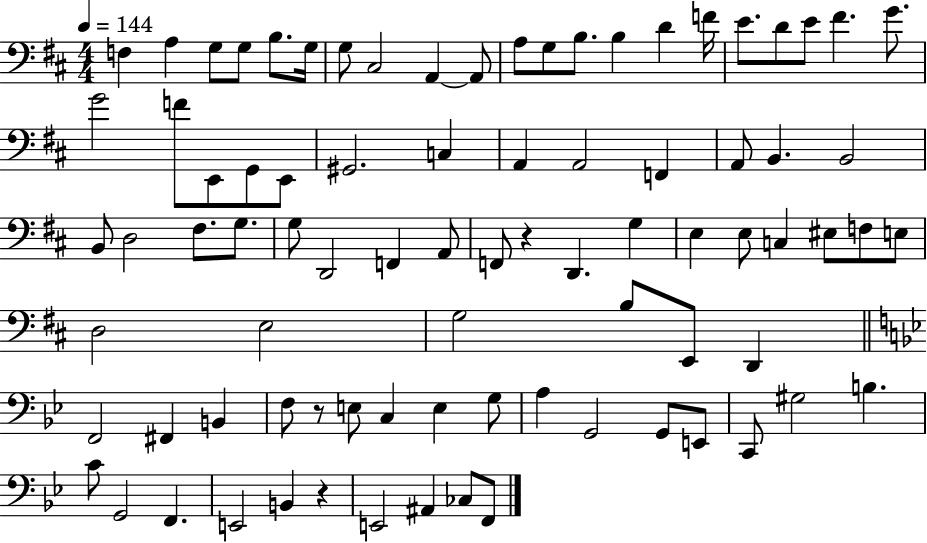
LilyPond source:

{
  \clef bass
  \numericTimeSignature
  \time 4/4
  \key d \major
  \tempo 4 = 144
  f4 a4 g8 g8 b8. g16 | g8 cis2 a,4~ a,8 | a8 g8 b8. b4 d'4 f'16 | e'8. d'8 e'8 fis'4. g'8. | \break g'2 f'8 e,8 g,8 e,8 | gis,2. c4 | a,4 a,2 f,4 | a,8 b,4. b,2 | \break b,8 d2 fis8. g8. | g8 d,2 f,4 a,8 | f,8 r4 d,4. g4 | e4 e8 c4 eis8 f8 e8 | \break d2 e2 | g2 b8 e,8 d,4 | \bar "||" \break \key g \minor f,2 fis,4 b,4 | f8 r8 e8 c4 e4 g8 | a4 g,2 g,8 e,8 | c,8 gis2 b4. | \break c'8 g,2 f,4. | e,2 b,4 r4 | e,2 ais,4 ces8 f,8 | \bar "|."
}